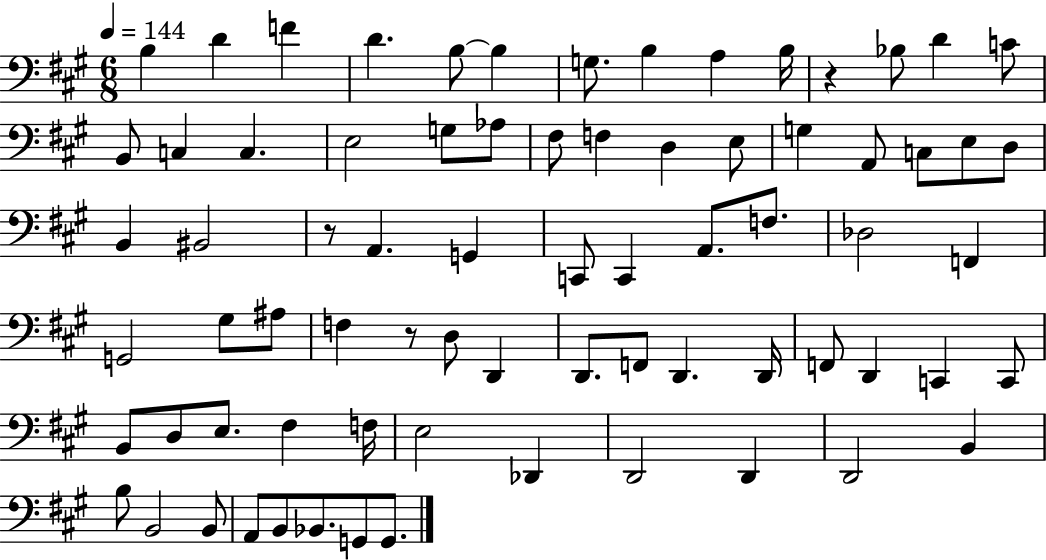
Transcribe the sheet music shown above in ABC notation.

X:1
T:
M:6/8
L:1/8
Q:1/4=144
K:A clef=bass
B,2 D2 =F2 | D3 B,- B,2 | =G,3/2 B,2 A,2 B,/2 | z2 _B, D2 =C |
B,, =C,2 =C,3 | E,4 =G, _A, | F, =F,2 D,2 E, | =G,2 A,, =C, E, D, |
B,,2 ^B,,4 | z A,,3 =G,,2 | =C,, =C,,2 A,,3/2 =F,3/2 | _D,4 =F,,2 |
=G,,4 ^G, ^A, | =F,2 z D, D,,2 | D,,3/2 =F,, D,,3 D,,/2 | =F,, D,,2 =C,,2 =C,, |
B,, D, E,3/2 F,2 =F,/2 | E,4 _D,,2 | D,,4 D,,2 | D,,4 B,,2 |
B, B,,4 B,, | A,, B,, _B,,3/2 =G,, =G,,3/2 |]